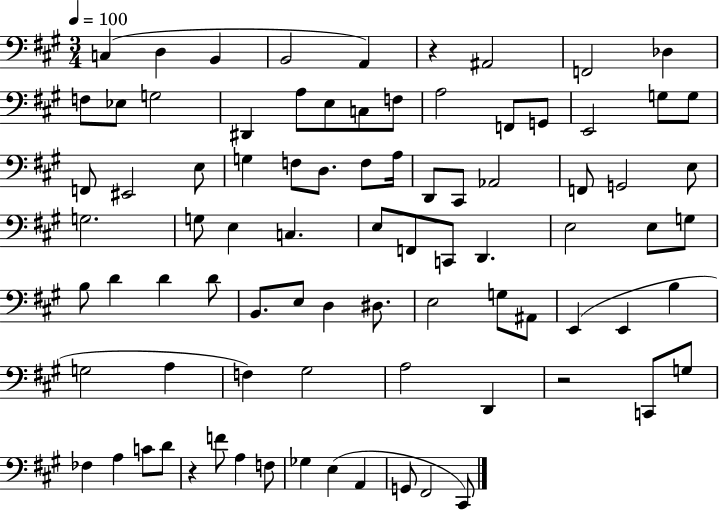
X:1
T:
M:3/4
L:1/8
Q:1/4=100
K:A clef=bass
(=C,2 D,2 B,,2 | B,,4 A,,2) | z2 ^A,,4 | =F,,4 _D,2 |
=F, _E, =G,4 | ^D,,2 A, E, =C, =F, | A,4 =F,, =G,, | E,,4 =G, =G, |
=F,, ^E,,4 =E, | =G,2 =F, D,3/2 =F, A,/2 | D,, C,, _A,,4 | =F,, =G,,4 E, |
=G,6 | =G, E,2 =C,3 | E, =F,, =C,, D,,3 | E,4 E, =G, |
B, D2 D2 D | B,,3/2 E, D,2 ^D,3/2 | E,4 =G, ^A,, | (E,,2 E,,2 B,2 |
=G,4 A,2 | =F,2) G,4 | A,4 D,,2 | z4 =C,, =G, |
_F,2 A,2 =C D | z2 =F A,2 =F, | _G,2 (E,2 A,,2 | =G,, F,,4 C,,) |]